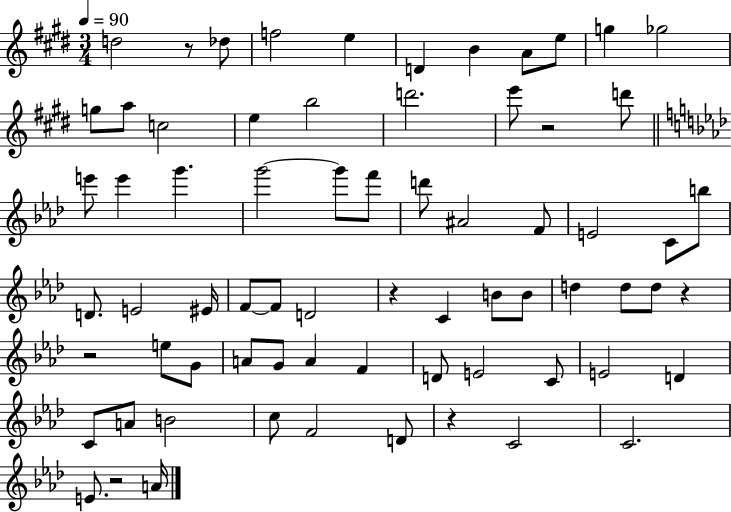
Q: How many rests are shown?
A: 7